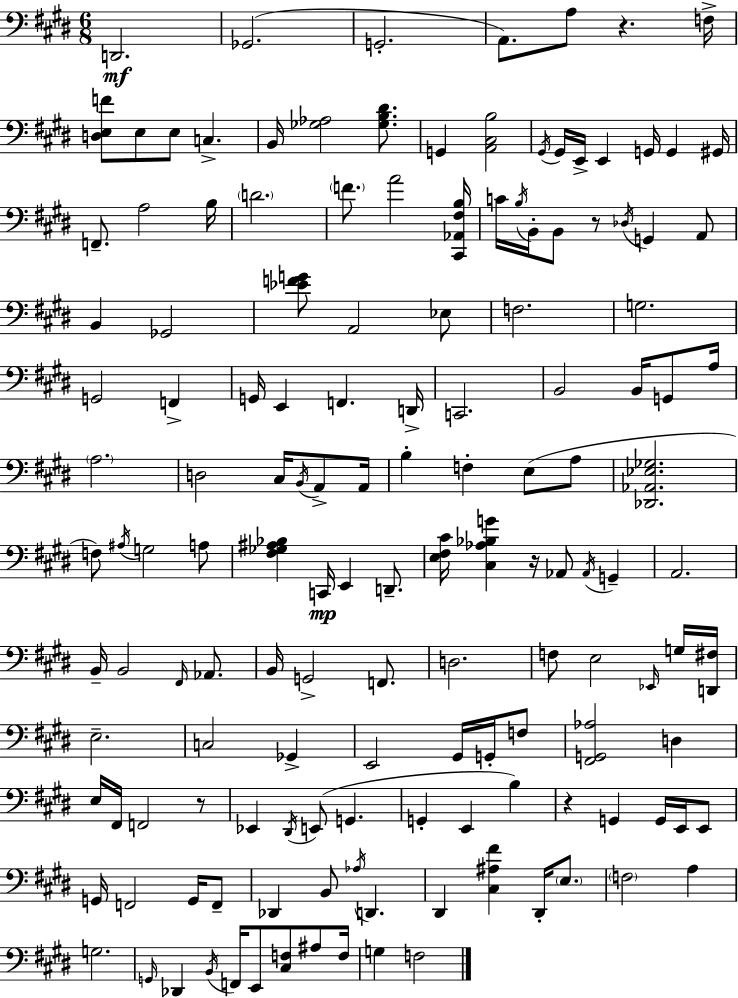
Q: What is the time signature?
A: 6/8